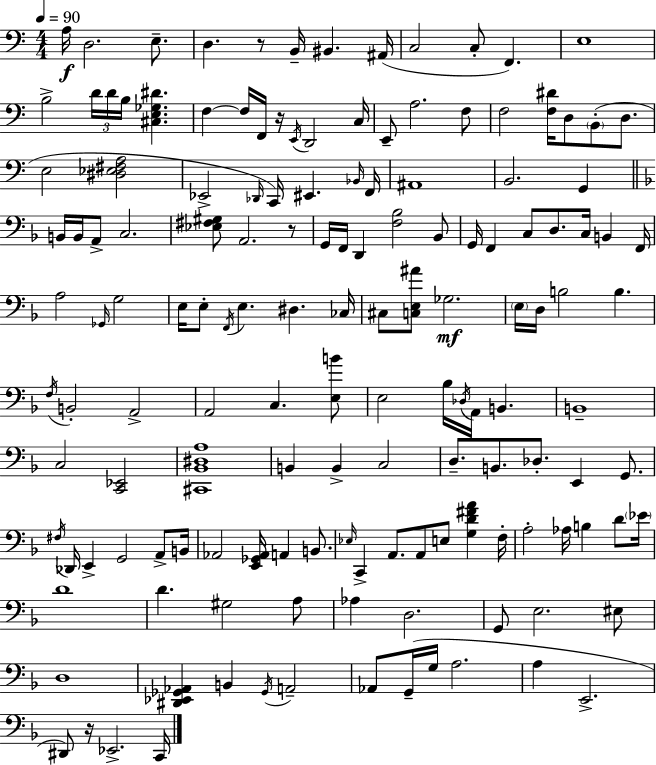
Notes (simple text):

A3/s D3/h. E3/e. D3/q. R/e B2/s B#2/q. A#2/s C3/h C3/e F2/q. E3/w B3/h 3(D4/s D4/s B3/s) [C#3,E3,Gb3,D#4]/q. F3/q F3/s F2/s R/s {E2/s} D2/h C3/s E2/e A3/h. F3/e F3/h [F3,D#4]/s D3/e B2/e D3/e. E3/h [D#3,Eb3,F#3,A3]/h Eb2/h {Db2/s} C2/s E#2/q. {Bb2/s} F2/s A#2/w B2/h. G2/q B2/s B2/s A2/e C3/h. [Eb3,F#3,G#3]/e A2/h. R/e G2/s F2/s D2/q [F3,Bb3]/h Bb2/e G2/s F2/q C3/e D3/e. C3/s B2/q F2/s A3/h {Gb2/s} G3/h E3/s E3/e {F2/s} E3/q. D#3/q. Cb3/s C#3/e [C3,E3,A#4]/e Gb3/h. E3/s D3/s B3/h B3/q. {F3/s} B2/h A2/h A2/h C3/q. [E3,B4]/e E3/h Bb3/s {Db3/s} A2/s B2/q. B2/w C3/h [C2,Eb2]/h [C#2,Bb2,D#3,A3]/w B2/q B2/q C3/h D3/e. B2/e. Db3/e. E2/q G2/e. {F#3/s} Db2/s E2/q G2/h A2/e B2/s Ab2/h [E2,Gb2,Ab2]/s A2/q B2/e. {Eb3/s} C2/q A2/e. A2/e E3/e [G3,D4,F#4,A4]/q F3/s A3/h Ab3/s B3/q D4/e Eb4/s D4/w D4/q. G#3/h A3/e Ab3/q D3/h. G2/e E3/h. E#3/e D3/w [D#2,Eb2,Gb2,Ab2]/q B2/q {Gb2/s} A2/h Ab2/e G2/s G3/s A3/h. A3/q E2/h. D#2/e R/s Eb2/h. C2/s